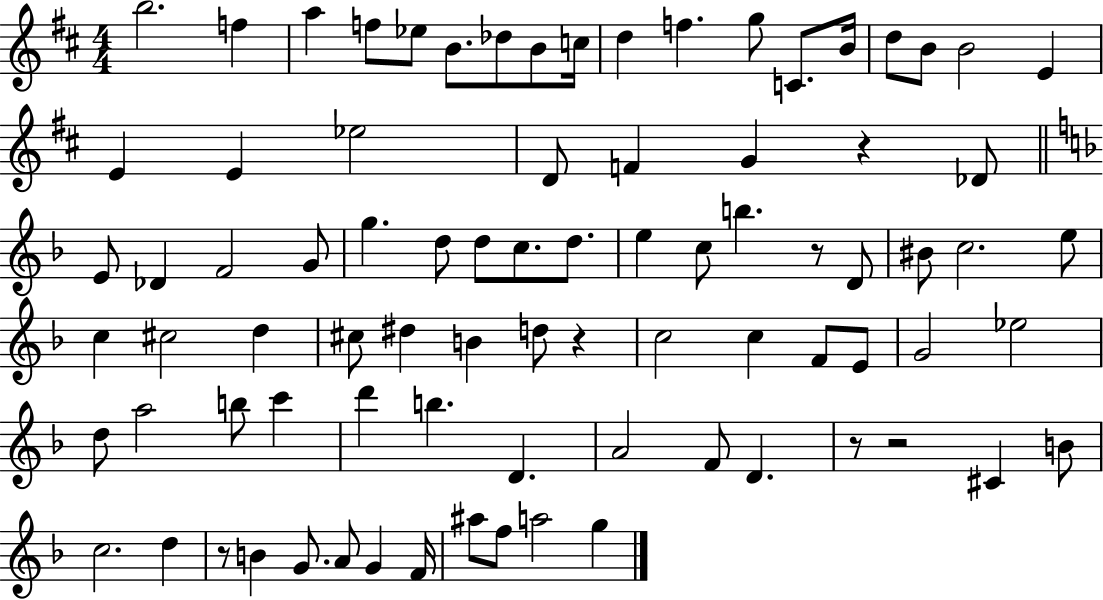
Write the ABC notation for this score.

X:1
T:
M:4/4
L:1/8
K:D
b6 =f2 | a2 =f _e B3/2 _d B =c/2 | d2 =f3 g =C3/2 B/2 | d B B4 E2 |
E2 E2 _e4 | D =F2 G2 z2 _D ||
K:Dm
E _D2 F4 G | g3 d d c3/2 d3/2 | e2 c =b3 z D | ^B c6 e |
c2 ^c4 d2 | ^c ^d2 =B2 =d z2 | c4 c2 F E | G4 _e4 |
d a4 =b c'2 | d'2 =b3 D3 | A4 F D3 | z z4 ^C2 =B |
c6 d2 | z =B2 G3/2 A G2 F/2 | ^a f =a4 g2 |]